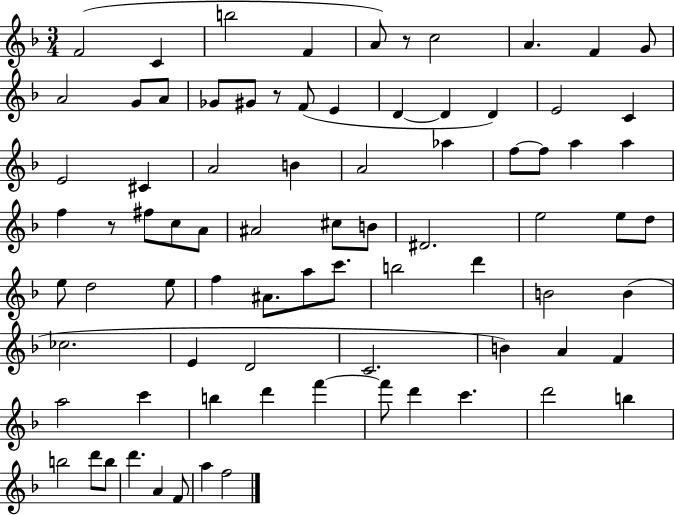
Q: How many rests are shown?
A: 3